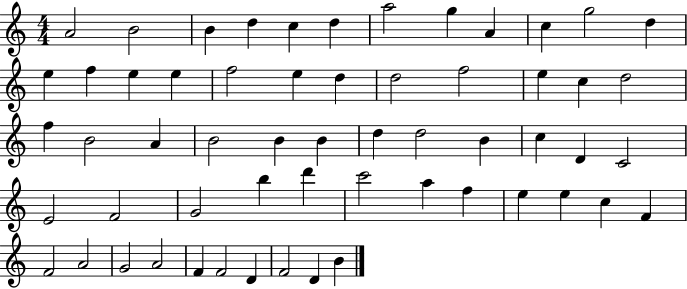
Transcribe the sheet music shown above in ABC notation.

X:1
T:
M:4/4
L:1/8
K:C
A4 B4 | B2 d2 c2 d2 | a4 g2 A2 | c2 g4 d2 |
e2 f2 e2 e2 | f4 e2 d2 | d4 f4 | e2 c2 d4 |
f2 B4 A2 | B4 B2 B2 | d2 d4 B2 | c2 D2 C4 |
E4 F4 | G4 b2 d'2 | c'4 a2 f2 | e2 e2 c2 F2 |
F4 A4 | G4 A4 | F2 F4 D2 | F4 D2 B2 |]